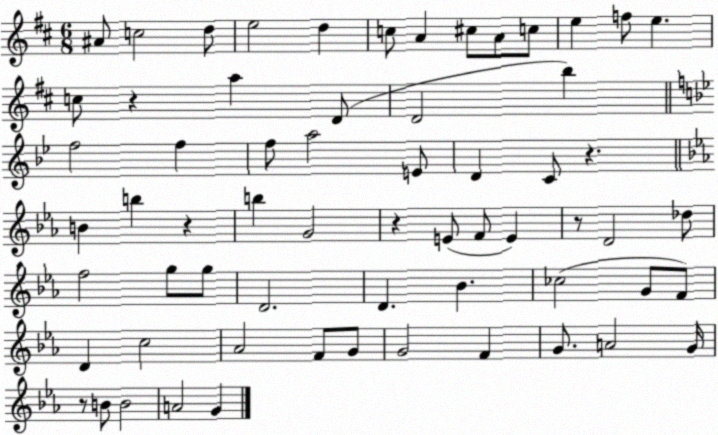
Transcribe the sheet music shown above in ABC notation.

X:1
T:
M:6/8
L:1/8
K:D
^A =c4 d | e4 d2 | =c A2 ^c A =c | e2 =f e3 |
=c z2 a2 (D | D4 b2) ||
K:Bb
f4 f2 | f a4 =E | D2 C z3 ||
K:Eb
=B2 =b2 z2 | =b2 G4 | z2 (=E F =E2) | z D4 _d |
f4 g g | D6 | D3 B3 | (_c4 G F) |
D2 c4 | A4 F G | G4 F2 | G3/2 =A4 G/2 |
z =B =B4 | =A4 G2 |]